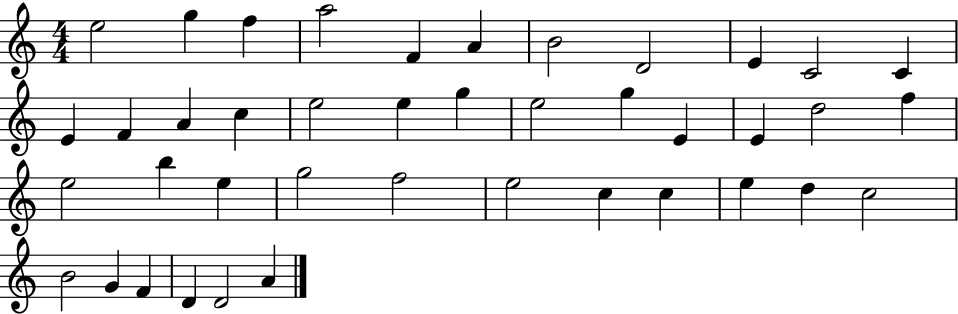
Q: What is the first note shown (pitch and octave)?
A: E5